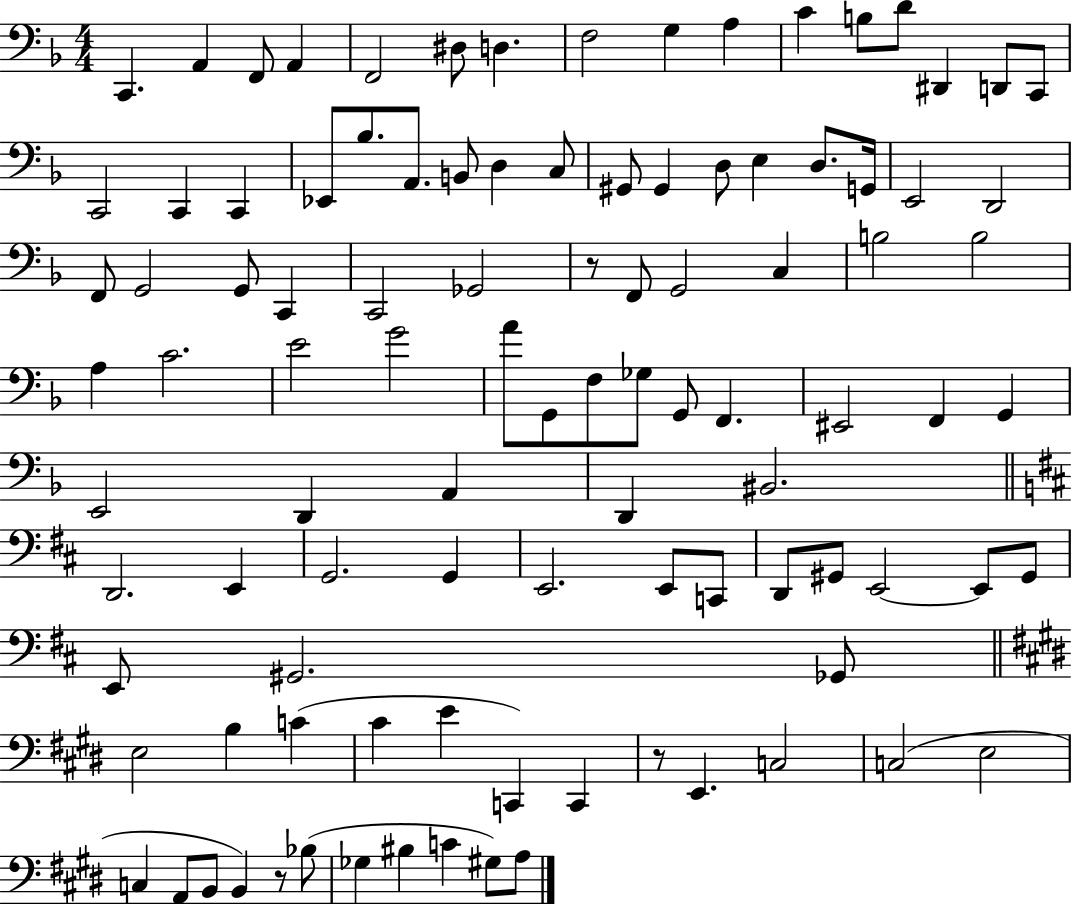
{
  \clef bass
  \numericTimeSignature
  \time 4/4
  \key f \major
  c,4. a,4 f,8 a,4 | f,2 dis8 d4. | f2 g4 a4 | c'4 b8 d'8 dis,4 d,8 c,8 | \break c,2 c,4 c,4 | ees,8 bes8. a,8. b,8 d4 c8 | gis,8 gis,4 d8 e4 d8. g,16 | e,2 d,2 | \break f,8 g,2 g,8 c,4 | c,2 ges,2 | r8 f,8 g,2 c4 | b2 b2 | \break a4 c'2. | e'2 g'2 | a'8 g,8 f8 ges8 g,8 f,4. | eis,2 f,4 g,4 | \break e,2 d,4 a,4 | d,4 bis,2. | \bar "||" \break \key d \major d,2. e,4 | g,2. g,4 | e,2. e,8 c,8 | d,8 gis,8 e,2~ e,8 gis,8 | \break e,8 gis,2. ges,8 | \bar "||" \break \key e \major e2 b4 c'4( | cis'4 e'4 c,4) c,4 | r8 e,4. c2 | c2( e2 | \break c4 a,8 b,8 b,4) r8 bes8( | ges4 bis4 c'4 gis8) a8 | \bar "|."
}